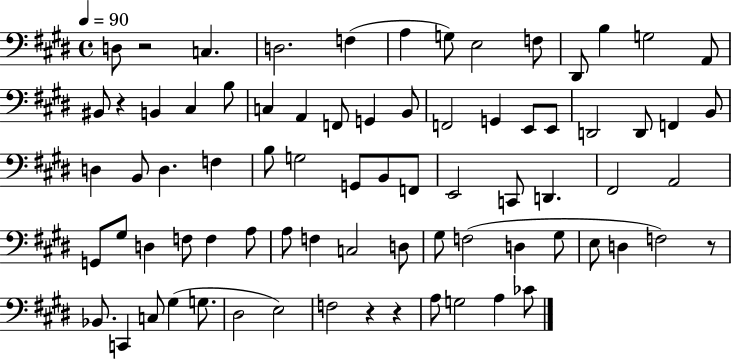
{
  \clef bass
  \time 4/4
  \defaultTimeSignature
  \key e \major
  \tempo 4 = 90
  d8 r2 c4. | d2. f4( | a4 g8) e2 f8 | dis,8 b4 g2 a,8 | \break bis,8 r4 b,4 cis4 b8 | c4 a,4 f,8 g,4 b,8 | f,2 g,4 e,8 e,8 | d,2 d,8 f,4 b,8 | \break d4 b,8 d4. f4 | b8 g2 g,8 b,8 f,8 | e,2 c,8 d,4. | fis,2 a,2 | \break g,8 gis8 d4 f8 f4 a8 | a8 f4 c2 d8 | gis8 f2( d4 gis8 | e8 d4 f2) r8 | \break bes,8. c,4 c8 gis4( g8. | dis2 e2) | f2 r4 r4 | a8 g2 a4 ces'8 | \break \bar "|."
}